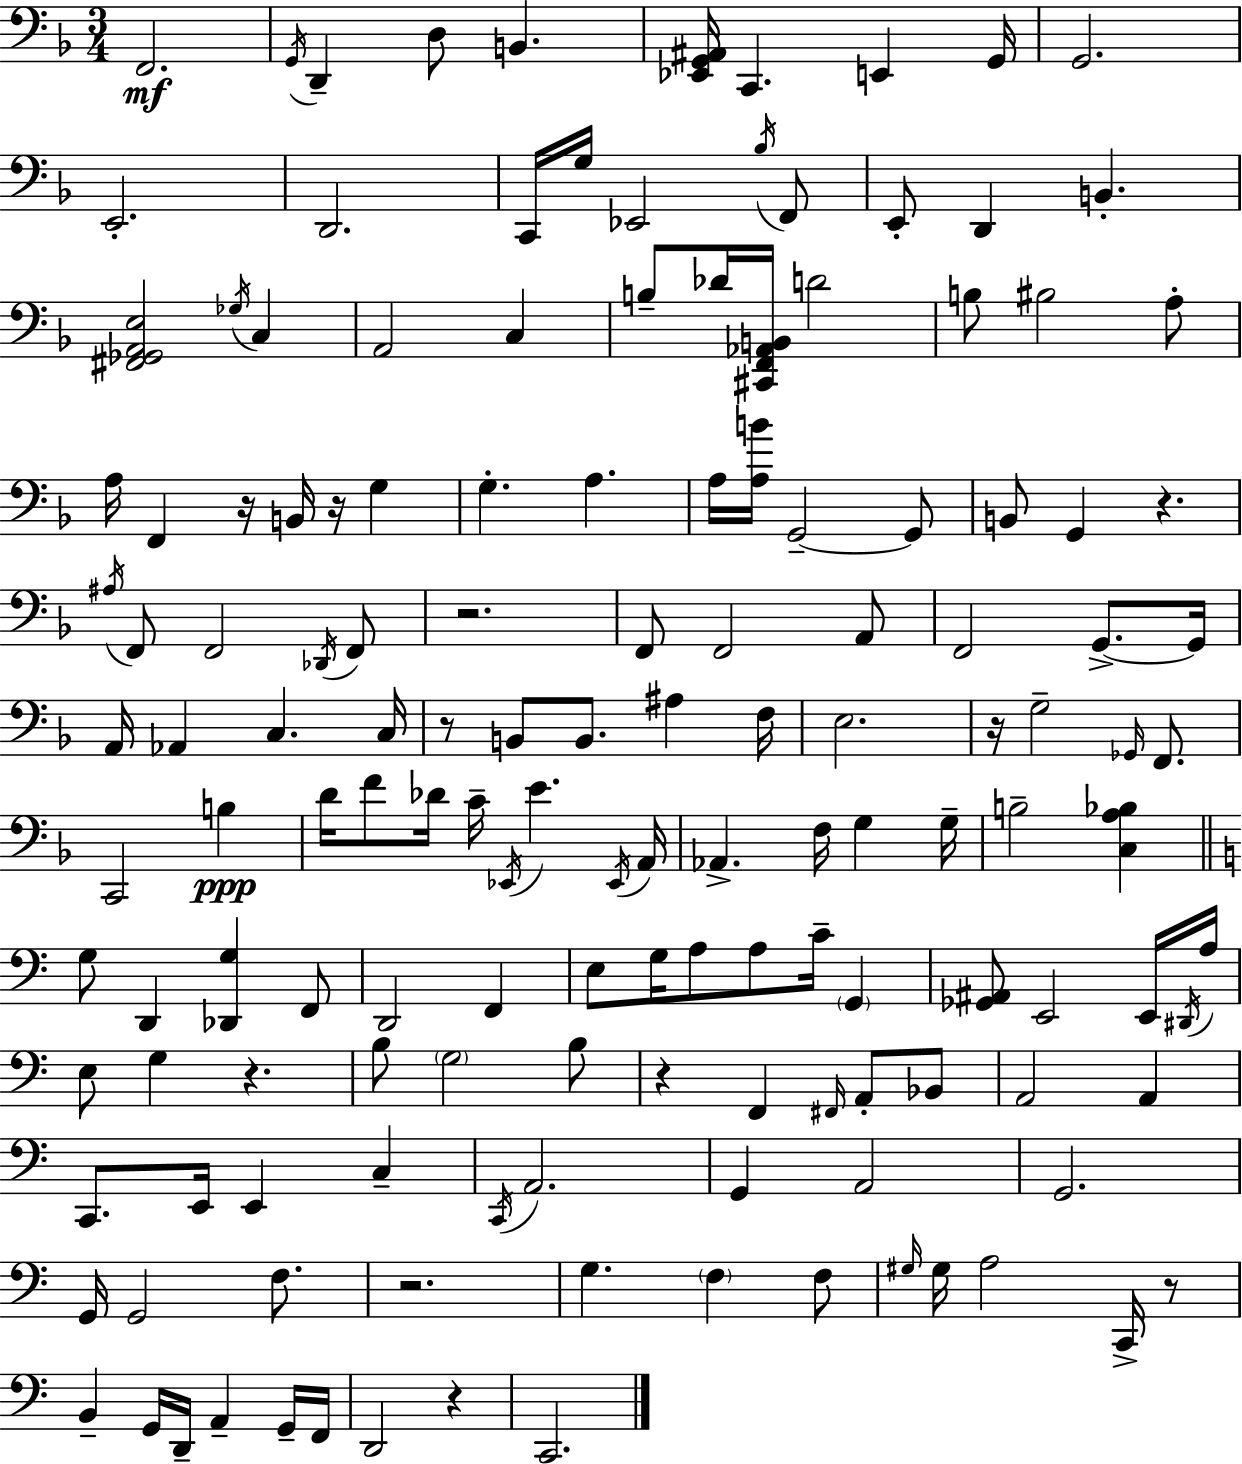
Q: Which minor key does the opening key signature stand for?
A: D minor